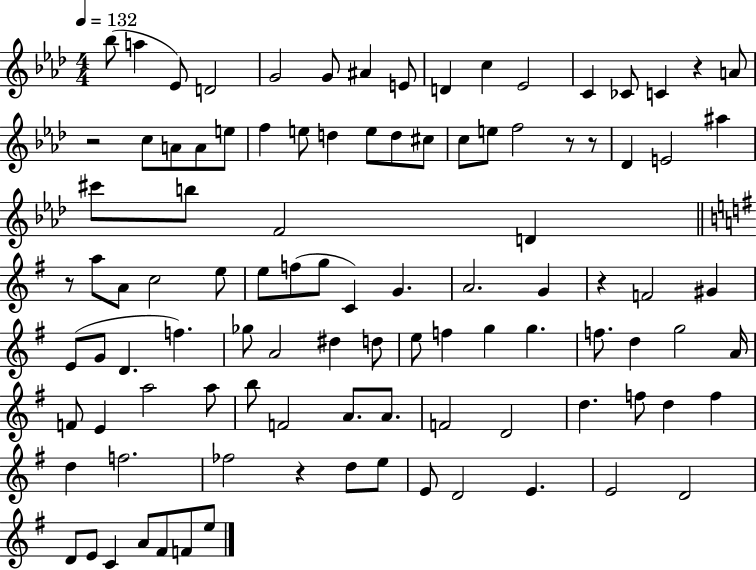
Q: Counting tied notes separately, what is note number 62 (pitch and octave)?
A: D5